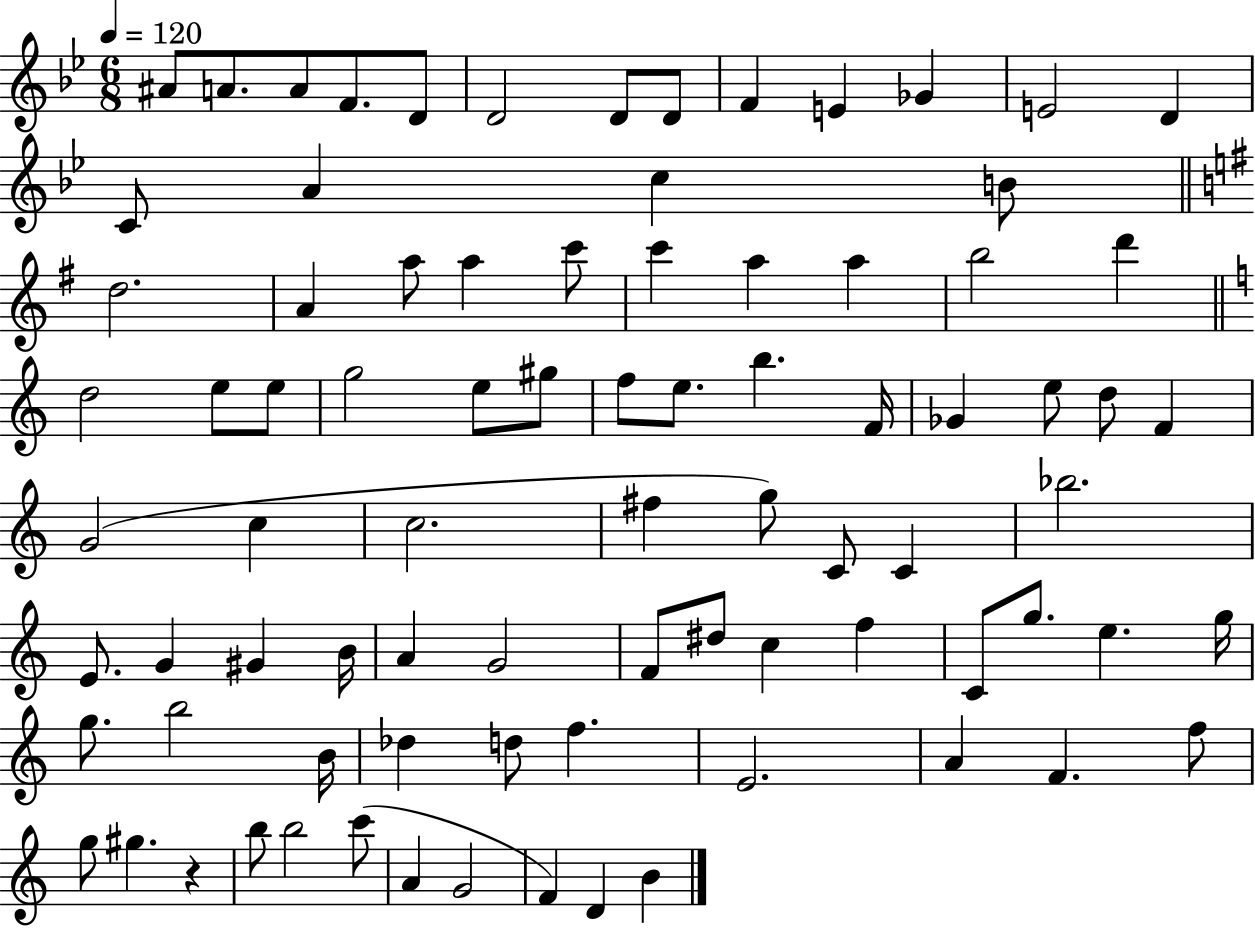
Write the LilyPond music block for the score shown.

{
  \clef treble
  \numericTimeSignature
  \time 6/8
  \key bes \major
  \tempo 4 = 120
  ais'8 a'8. a'8 f'8. d'8 | d'2 d'8 d'8 | f'4 e'4 ges'4 | e'2 d'4 | \break c'8 a'4 c''4 b'8 | \bar "||" \break \key e \minor d''2. | a'4 a''8 a''4 c'''8 | c'''4 a''4 a''4 | b''2 d'''4 | \break \bar "||" \break \key a \minor d''2 e''8 e''8 | g''2 e''8 gis''8 | f''8 e''8. b''4. f'16 | ges'4 e''8 d''8 f'4 | \break g'2( c''4 | c''2. | fis''4 g''8) c'8 c'4 | bes''2. | \break e'8. g'4 gis'4 b'16 | a'4 g'2 | f'8 dis''8 c''4 f''4 | c'8 g''8. e''4. g''16 | \break g''8. b''2 b'16 | des''4 d''8 f''4. | e'2. | a'4 f'4. f''8 | \break g''8 gis''4. r4 | b''8 b''2 c'''8( | a'4 g'2 | f'4) d'4 b'4 | \break \bar "|."
}